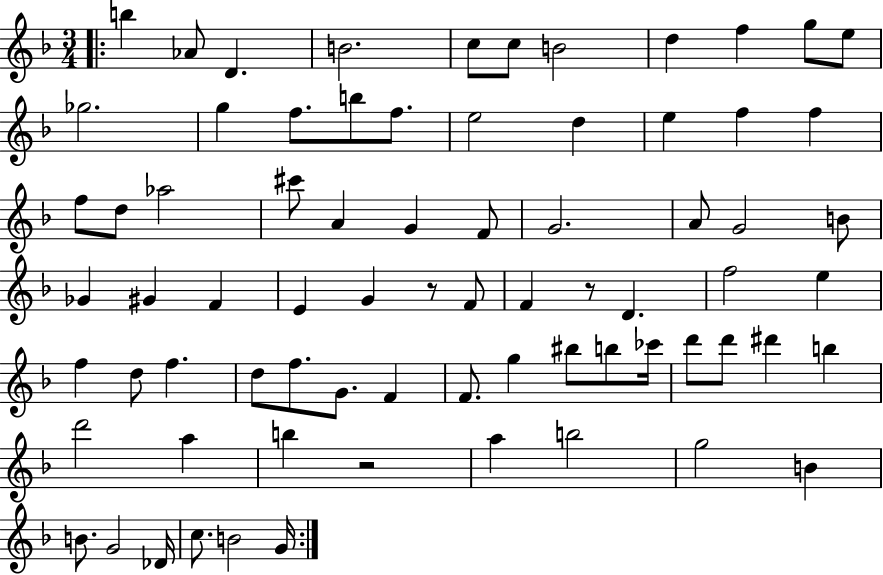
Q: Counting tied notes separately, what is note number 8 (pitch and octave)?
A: D5